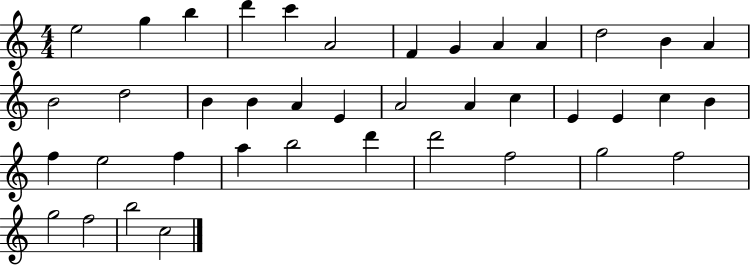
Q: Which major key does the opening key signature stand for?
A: C major